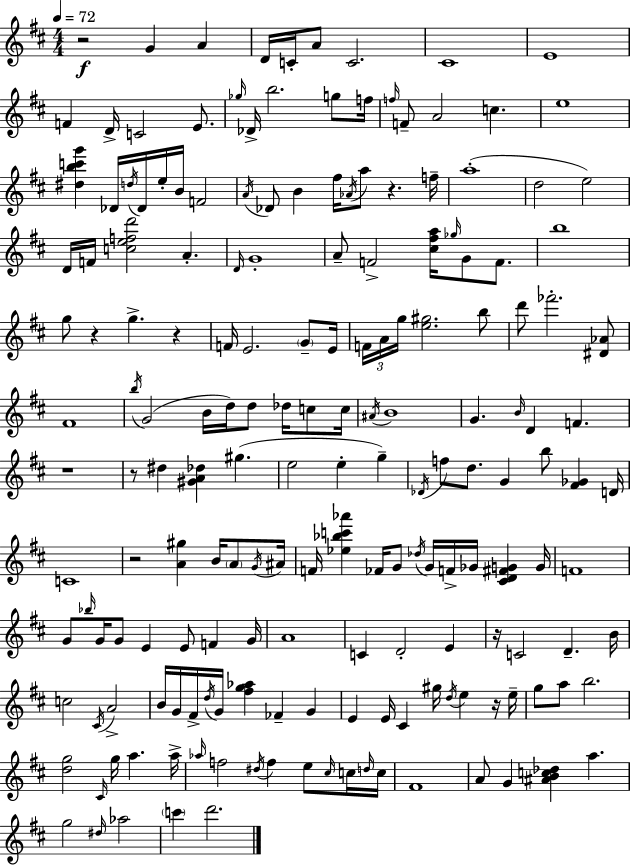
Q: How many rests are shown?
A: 9